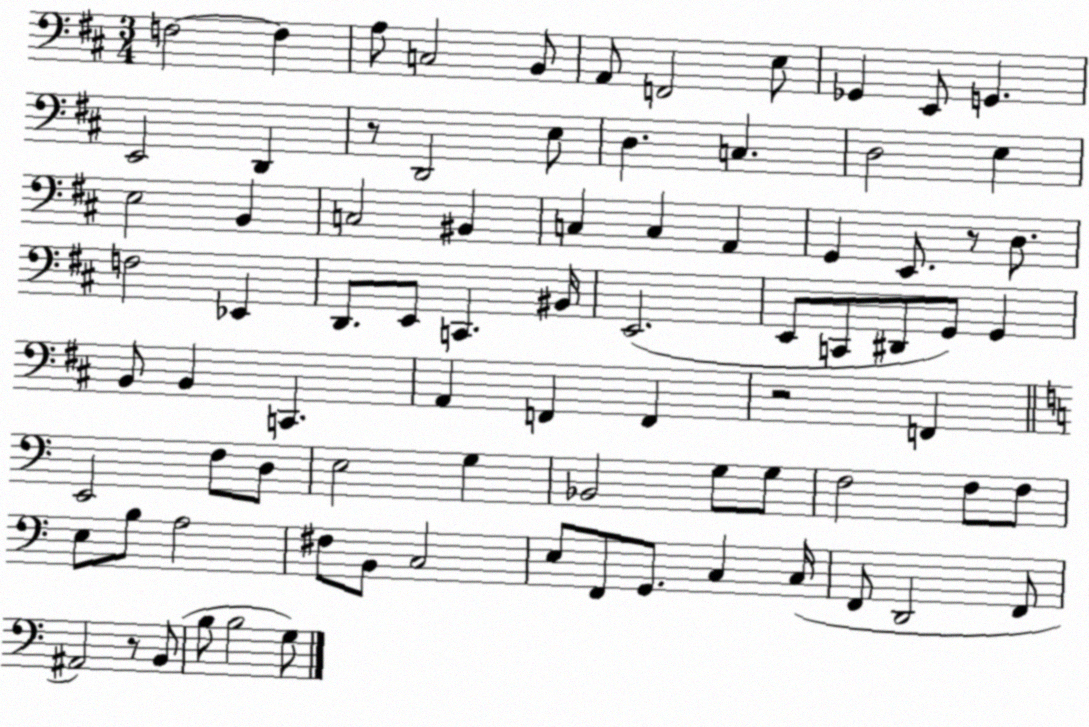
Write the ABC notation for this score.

X:1
T:
M:3/4
L:1/8
K:D clef=bass
=F,4- =F,2 | A, =C,4 B,, | A,, =F,,4 E, | _G,,2 E,, =G,,3 |
E,,4 D,,2 | z D,,4 E, | D,3 =C,3 | D,4 E,2 |
E,4 B,,2 | =C,4 ^B,,2 | =C,2 =C,2 A,,2 | G,,2 E,,3/2 z D,3/2 |
=F,4 _E,,2 | D,,3/2 E,, =C,,3 ^B,,/2 | (E,,6 | E,, =C,, ^D,, G,,) G,,2 |
B,, B,,2 =C,,3 | A,,2 =F,,2 =F,,2 | z4 =F,,2 ||
K:Am clef=bass
E,,4 F, D, | E,4 G,2 | _B,,4 G, G, | F,4 F, F, |
E, B, A,4 | ^F, B,, C,4 | E, F,, G,,3/2 C,2 (C,/2 | F,, D,,4 F,, |
^A,,4) z (B,, | B, B,4 G,) |]